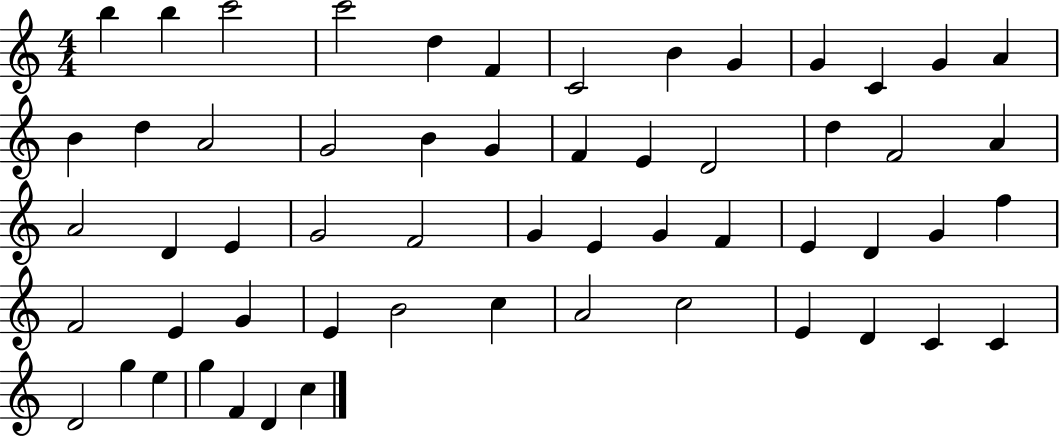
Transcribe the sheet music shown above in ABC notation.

X:1
T:
M:4/4
L:1/8
K:C
b2 b2 c'4 | c'4 d2 F2 | C4 B2 G2 | G2 C2 G2 A2 |
B2 d2 A4 | G4 B2 G2 | F2 E2 D4 | d2 F4 A2 |
A4 D2 E2 | G4 F4 | G2 E2 G2 F2 | E2 D2 G2 f2 |
F4 E2 G2 | E2 B4 c2 | A4 c4 | E2 D2 C2 C2 |
D4 g2 e2 | g2 F2 D2 c2 |]